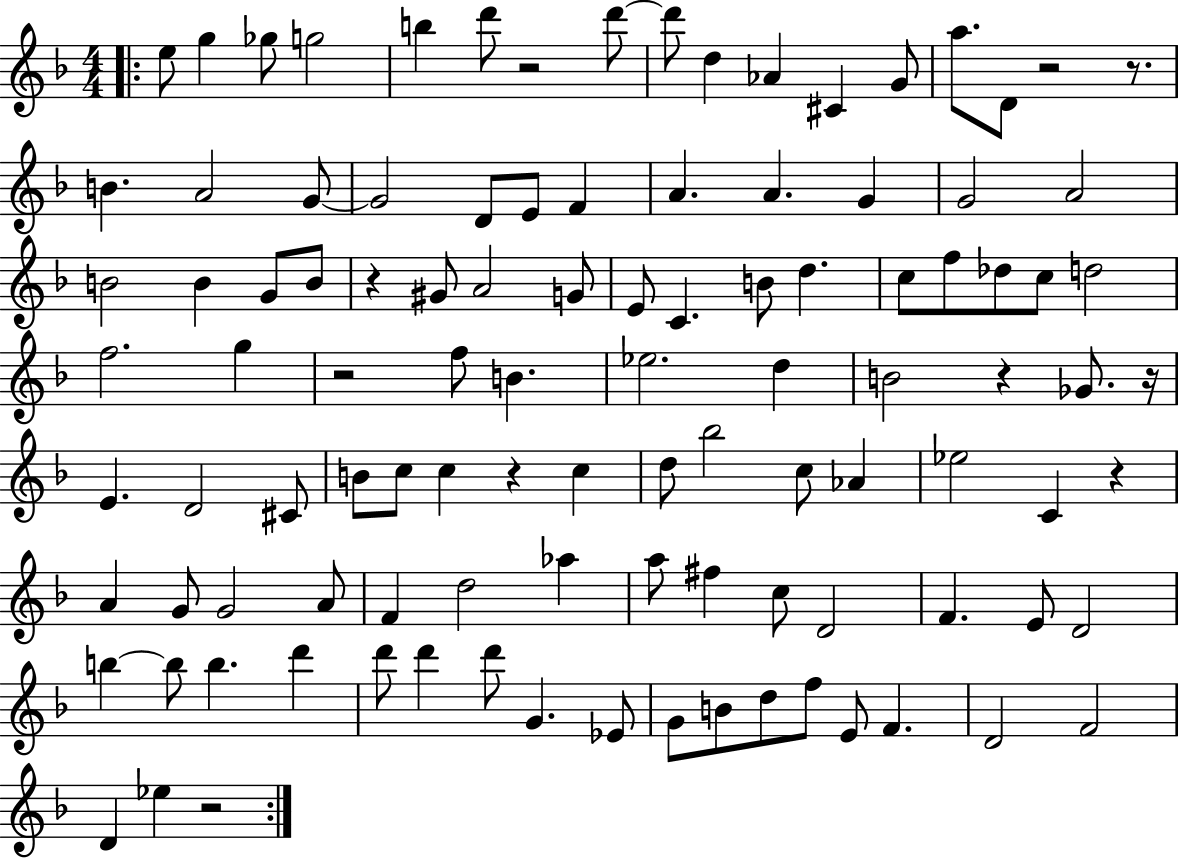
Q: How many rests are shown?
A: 10